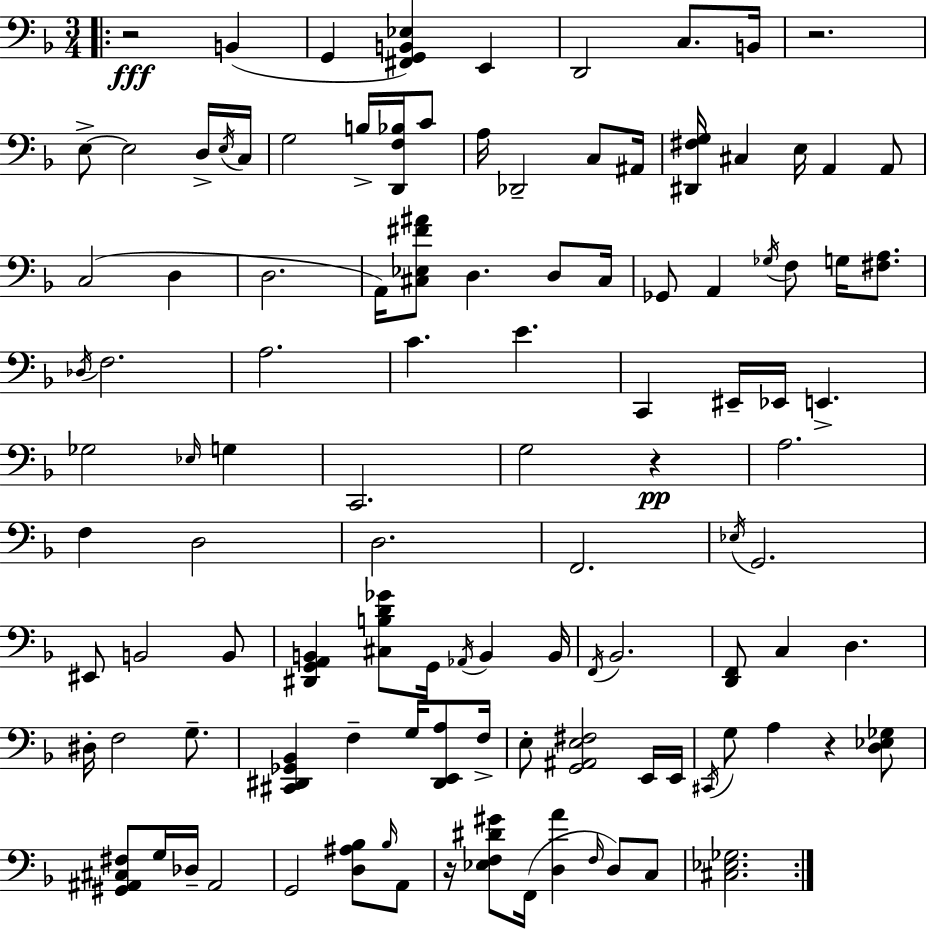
R/h B2/q G2/q [F#2,G2,B2,Eb3]/q E2/q D2/h C3/e. B2/s R/h. E3/e E3/h D3/s {E3/s} C3/s G3/h B3/s [D2,F3,Bb3]/s C4/e A3/s Db2/h C3/e A#2/s [D#2,F#3,G3]/s C#3/q E3/s A2/q A2/e C3/h D3/q D3/h. A2/s [C#3,Eb3,F#4,A#4]/e D3/q. D3/e C#3/s Gb2/e A2/q {Gb3/s} F3/e G3/s [F#3,A3]/e. {Db3/s} F3/h. A3/h. C4/q. E4/q. C2/q E#2/s Eb2/s E2/q. Gb3/h {Eb3/s} G3/q C2/h. G3/h R/q A3/h. F3/q D3/h D3/h. F2/h. {Eb3/s} G2/h. E#2/e B2/h B2/e [D#2,G2,A2,B2]/q [C#3,B3,D4,Gb4]/e G2/s {Ab2/s} B2/q B2/s {F2/s} Bb2/h. [D2,F2]/e C3/q D3/q. D#3/s F3/h G3/e. [C#2,D#2,Gb2,Bb2]/q F3/q G3/s [D#2,E2,A3]/e F3/s E3/e [G2,A#2,E3,F#3]/h E2/s E2/s {C#2/s} G3/e A3/q R/q [D3,Eb3,Gb3]/e [G#2,A#2,C#3,F#3]/e G3/s Db3/s A#2/h G2/h [D3,A#3,Bb3]/e {Bb3/s} A2/e R/s [Eb3,F3,D#4,G#4]/e F2/s [D3,A4]/q {F3/s} D3/e C3/e [C#3,Eb3,Gb3]/h.